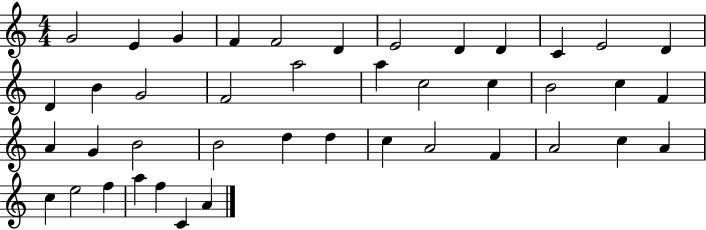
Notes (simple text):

G4/h E4/q G4/q F4/q F4/h D4/q E4/h D4/q D4/q C4/q E4/h D4/q D4/q B4/q G4/h F4/h A5/h A5/q C5/h C5/q B4/h C5/q F4/q A4/q G4/q B4/h B4/h D5/q D5/q C5/q A4/h F4/q A4/h C5/q A4/q C5/q E5/h F5/q A5/q F5/q C4/q A4/q